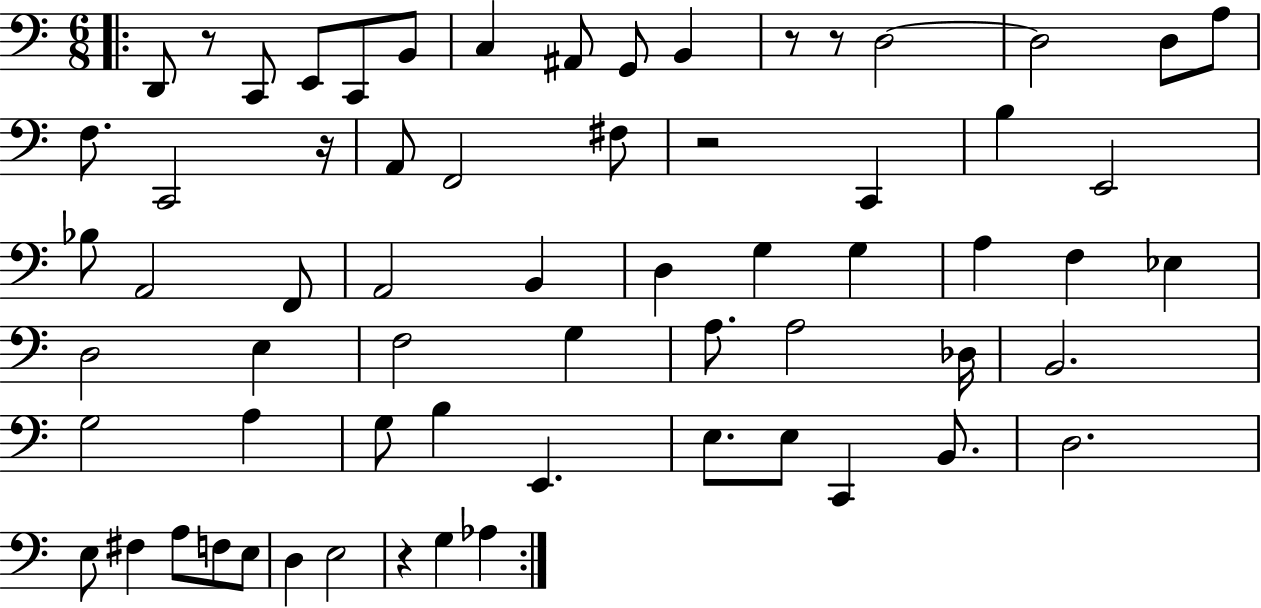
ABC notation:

X:1
T:
M:6/8
L:1/8
K:C clef=bass
|: D,, z C,, E,, C,, B,, | C,2 ^A,, G,, B,,2 | z z D,4- | D,4 D, A, |
F,3/2 C,,4 z/2 | A,, F,,4 ^F, | z4 C,,2 | B,2 E,,4 |
_B, A,,4 F,, | A,,4 B,,2 | D,2 G,2 G,2 | A,2 F,2 _E,2 |
D,4 E,2 | F,4 G,2 | A,3/2 A,4 _D,/2 | B,,6 |
G,4 A,2 | G, B,2 E,,3 | E,3/2 E, C,,2 B,,3/2 | D,6 |
E, ^F,2 A, =F, E, | D,2 E,4 | z2 G,2 _A,2 :|